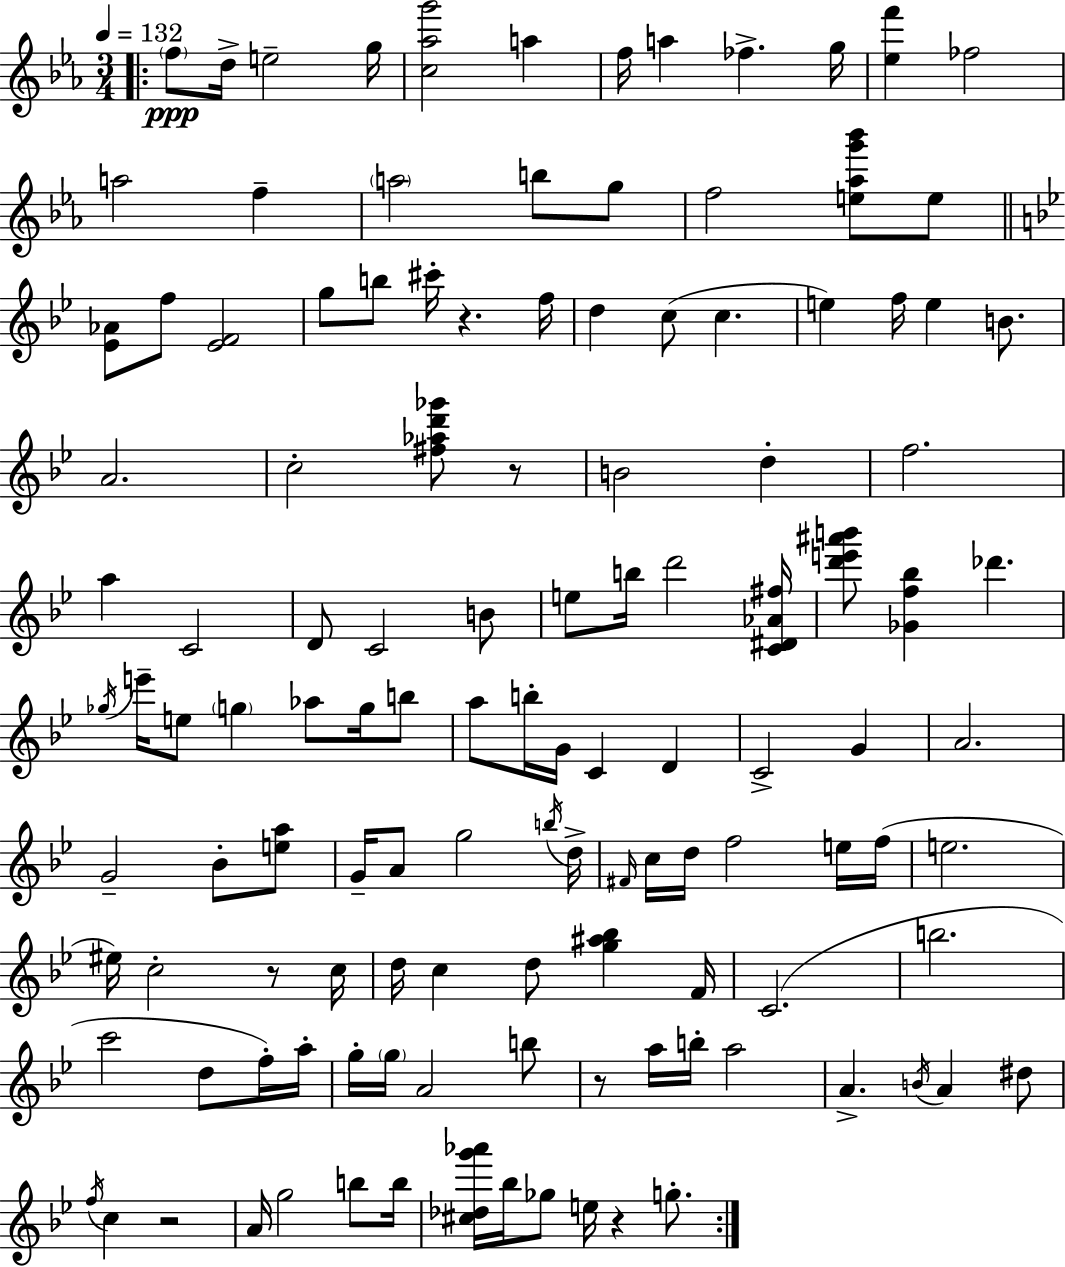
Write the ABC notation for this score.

X:1
T:
M:3/4
L:1/8
Q:1/4=132
K:Cm
|: !ppp!f !accent!d/2 !tenuto!=e4 g/2 | [cag']4 =a2 | f/2 =a2 !accent!_f3 g/2 | [ef']2 _f4 |
=a4 !tenuto!f2 | =a4 =b g | f4 [=eag'b'] =e ||
K:Bb
[E_A] f [EF]4 | g =b .^c'/2 z3 f/2 | d2 (c c3 | =e2) f/2 =e2 =B3/2 |
A6 | .c4 [^f_ad'_g'] z | =B4 .d2 | f6 |
a2 C4 | D C4 =B | =e =b/2 d'4 [C^D_A^f]/2 | [d'=e'^a'=b'] [_Gf_b]2 _d'3 |
{/_g/2} !tenuto!=e'/2 =e =g2 _a =g/2 =b | a .=b/2 G/2 C2 D2 | !accent!C4 G2 | A6 |
!tenuto!G4 .B [=ea] | !tenuto!G/2 A g4 {/=b/2} !accent!d/2 | {^F/2} c/2 d/2 =f4 =e/2 (=f/2 | =e6 |
^e/2) .c4 z c/2 | d/2 c2 d [g^ab]2 F/2 | (C6 | =b6 |
c'4 d .f/2) .a/2 | .g/2 g/2 A4 =b | z a/2 .=b/2 a4 | !accent!A3 {/=B/2} A2 ^d |
{/f/2} c2 z4 | A/2 g4 =b =b/2 | [^c_dg'_a']/2 b/2 _g =e/2 z2 .=g3/2 :|